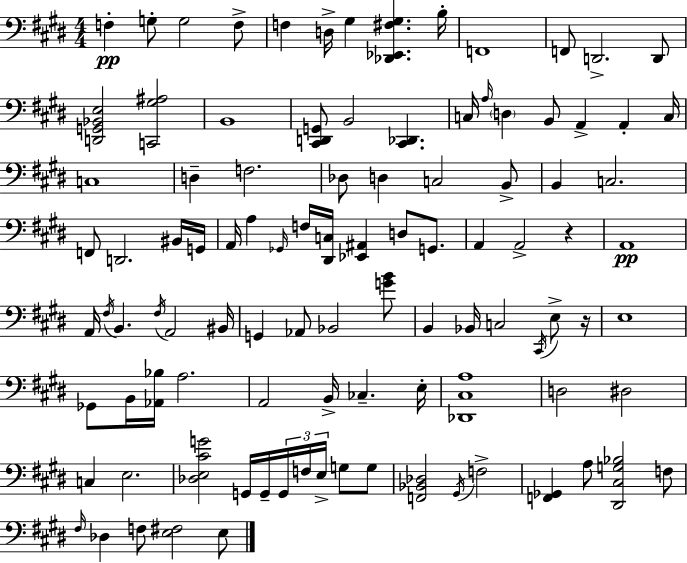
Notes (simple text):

F3/q G3/e G3/h F3/e F3/q D3/s G#3/q [Db2,Eb2,F#3,G#3]/q. B3/s F2/w F2/e D2/h. D2/e [D2,G2,Bb2,E3]/h [C2,G#3,A#3]/h B2/w [C#2,D2,G2]/e B2/h [C#2,Db2]/q. C3/s {A3/s} D3/q B2/e A2/q A2/q C3/s C3/w D3/q F3/h. Db3/e D3/q C3/h B2/e B2/q C3/h. F2/e D2/h. B#2/s G2/s A2/s A3/q {Gb2/s} F3/s [D#2,C3]/s [Eb2,A#2]/q D3/e G2/e. A2/q A2/h R/q A2/w A2/s {F#3/s} B2/q. {F#3/s} A2/h B#2/s G2/q Ab2/e Bb2/h [G4,B4]/e B2/q Bb2/s C3/h {C#2/s} E3/e R/s E3/w Gb2/e B2/s [Ab2,Bb3]/s A3/h. A2/h B2/s Cb3/q. E3/s [Db2,C#3,A3]/w D3/h D#3/h C3/q E3/h. [Db3,E3,C#4,G4]/h G2/s G2/s 3(G2/s F3/s E3/s) G3/e G3/e [F2,Bb2,Db3]/h {G#2/s} F3/h [F2,Gb2]/q A3/e [D#2,C#3,G3,Bb3]/h F3/e {F#3/s} Db3/q F3/e [E3,F#3]/h E3/e